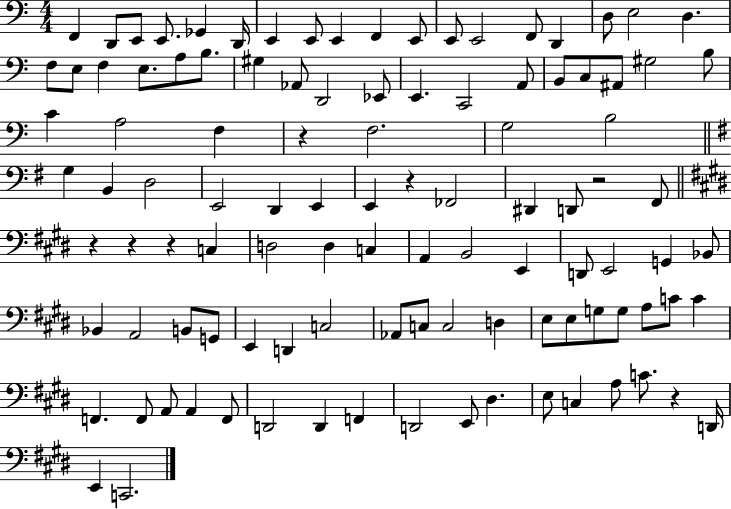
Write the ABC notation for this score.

X:1
T:
M:4/4
L:1/8
K:C clef=bass
F,,2 D,, E,, E,,3/2 _G,,2 D,,/2 | E,,2 E,, E,,2 F,,2 E,, | E,, E,,4 F,, D,,2 | D, E,4 D,3 |
F, E, F,2 E,3/2 A, B,3/2 | ^G,2 _A,, D,,4 _E,, | E,,3 C,,4 A,, | B,, C, ^A,, ^G,4 B, |
C2 A,4 F,2 | z2 F,6 | G,4 B,4 ||
K:G clef=bass
G,2 B,,2 D,4 | E,,4 D,,2 E,,2 | E,,2 z2 _F,,4 | ^D,,2 =D,, z4 F,, ||
K:E clef=bass
z2 z2 z2 =C,2 | =D,4 =D,2 =C,2 | A,,2 B,,4 E,,2 | =D,, E,,4 =G,,2 _B,, |
_B,,2 A,,4 =B,, =G,, | E,,2 =D,,2 =C,4 | _A,, =C, =C,4 =D,2 | E, E, =G, =G, A, =C =C2 |
=F,,3 =F,, A,, A,,2 =F,, | =D,,4 =D,,2 =F,,2 | =D,,4 E,, ^D,3 | E, =C,2 A, =C3/2 z2 =D,,/2 |
E,,2 =C,,6 |]